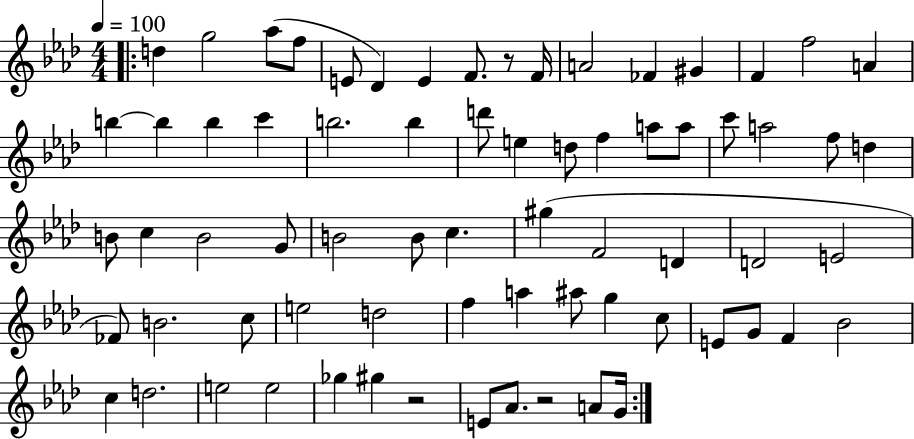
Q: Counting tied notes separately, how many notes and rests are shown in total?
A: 70